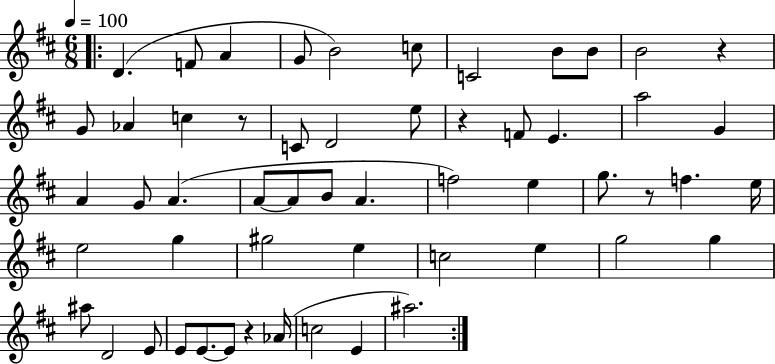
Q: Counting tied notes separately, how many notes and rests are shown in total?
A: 55